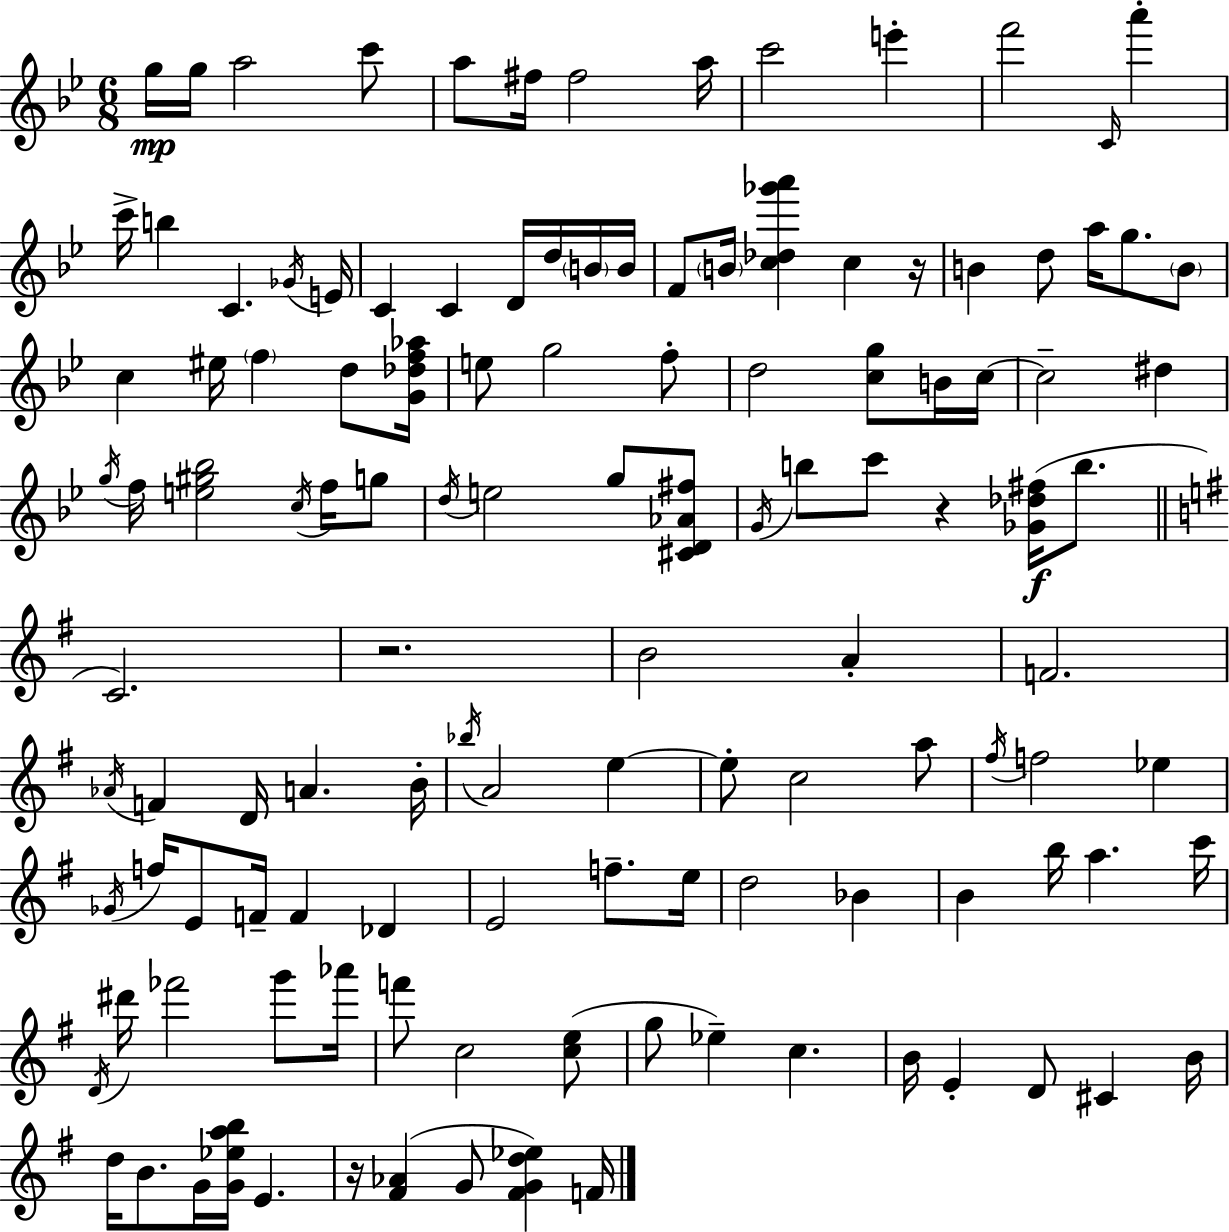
X:1
T:
M:6/8
L:1/8
K:Bb
!mp!g/2 g/2 a4 c' | a ^f/2 ^f4 a/2 | c'4 .=e'2 | f'4 {C/2} .a'2 |
!accent!c'/2 =b2 C3 {/_G/2} =E/2 | C2 C2 D/2 d/2 =B/2 =B/2 | F =B/2 [c_d_g'a']2 c2 z/2 | =B2 d a/2 g3/2 =B |
c2 ^e/2 f2 d [G_df_a]/2 | =e g4 .f | d4 [cg] =B/2 c/2- | !tenuto!c4 ^d2 |
{/g/2} f/2 [=e^gb]4 {/c/2} f/2 =g | {/d/2} =e4 g [^CD_A^f] | {/G/2} =b c' z2 (!f![_G_d^f]/2 =b3/2 ||
K:G
C6) | z6 | B4 .A2 | =F6 |
{/_A/2} =F2 D/2 =A3 .B/2 | {/_b/2} A4 e2- | .e c4 a | {/f/2} =f4 _e2 |
{/_G/2} =f/2 E !tenuto!=F/2 =F2 _D2 | E4 !tenuto!=f3/2 e/2 | d4 _B2 | B2 b/2 a3 c'/2 |
{/D/2} ^d'/2 _f'4 g' _a'/2 | =f' c4 ([ce] | g !tenuto!_e2) c3 | B/2 .E2 D ^C2 B/2 |
d/2 B3/2 G/2 [G_eab]/2 =E3 | z/2 ([F_A]2 G [FGd_e]2) =F/2 |]